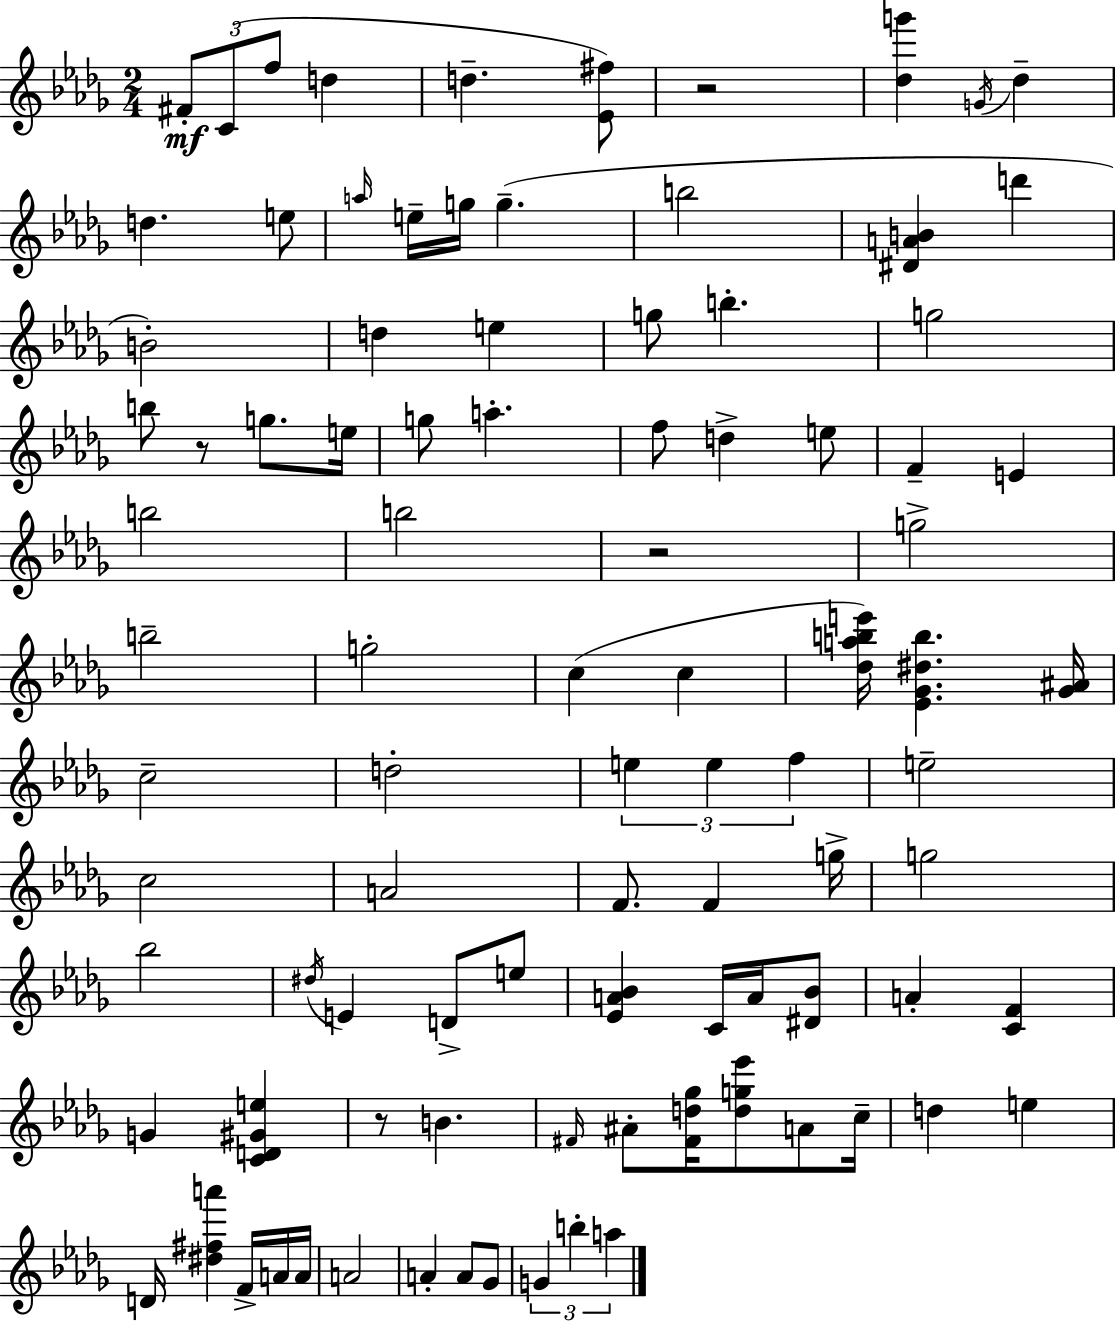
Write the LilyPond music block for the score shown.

{
  \clef treble
  \numericTimeSignature
  \time 2/4
  \key bes \minor
  \tuplet 3/2 { fis'8-.\mf c'8( f''8 } d''4 | d''4.-- <ees' fis''>8) | r2 | <des'' g'''>4 \acciaccatura { g'16 } des''4-- | \break d''4. e''8 | \grace { a''16 } e''16-- g''16 g''4.--( | b''2 | <dis' a' b'>4 d'''4 | \break b'2-.) | d''4 e''4 | g''8 b''4.-. | g''2 | \break b''8 r8 g''8. e''16 | g''8 a''4.-. | f''8 d''4-> e''8 | f'4-- e'4 | \break b''2 | b''2 | r2 | g''2-> | \break b''2-- | g''2-. | c''4( c''4 | <des'' a'' b'' e'''>16) <ees' ges' dis'' b''>4. <ges' ais'>16 | \break c''2-- | d''2-. | \tuplet 3/2 { e''4 e''4 f''4 } | e''2-- | \break c''2 | a'2 | f'8. f'4 g''16-> | g''2 | \break bes''2 | \acciaccatura { dis''16 } e'4 d'8-> e''8 | <ees' a' bes'>4 c'16 a'16 <dis' bes'>8 | a'4-. <c' f'>4 | \break g'4 <c' d' gis' e''>4 | r8 b'4. | \grace { fis'16 } ais'8-. <fis' d'' ges''>16 <d'' g'' ees'''>8 a'8 c''16-- | d''4 e''4 | \break d'16 <dis'' fis'' a'''>4 f'16-> a'16 a'16 | a'2 | a'4-. a'8 ges'8 | \tuplet 3/2 { g'4 b''4-. a''4 } | \break \bar "|."
}